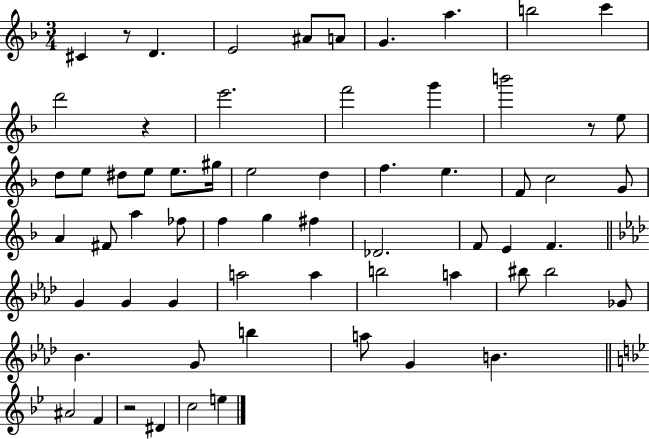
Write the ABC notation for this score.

X:1
T:
M:3/4
L:1/8
K:F
^C2 z D3 | E4 ^A =A | G3 a3 | =b4 c'2 |
d'4 z2 | e'6 | f'4 g'2 | =b'4 z e |
d e ^d e e3/2 ^g/2 | e4 d2 | f3 e3 | F c4 G |
A2 ^F a2 _f | f2 g2 ^f2 | _D6 | F E2 F3 ||
K:Fm
G2 G2 G2 | =a4 =a2 | =b4 =a2 | ^b ^b4 _G |
B3 G =b2 | =a G2 =B3 ||
K:Gm
^A4 F2 | z4 ^D2 | c4 =e2 |]